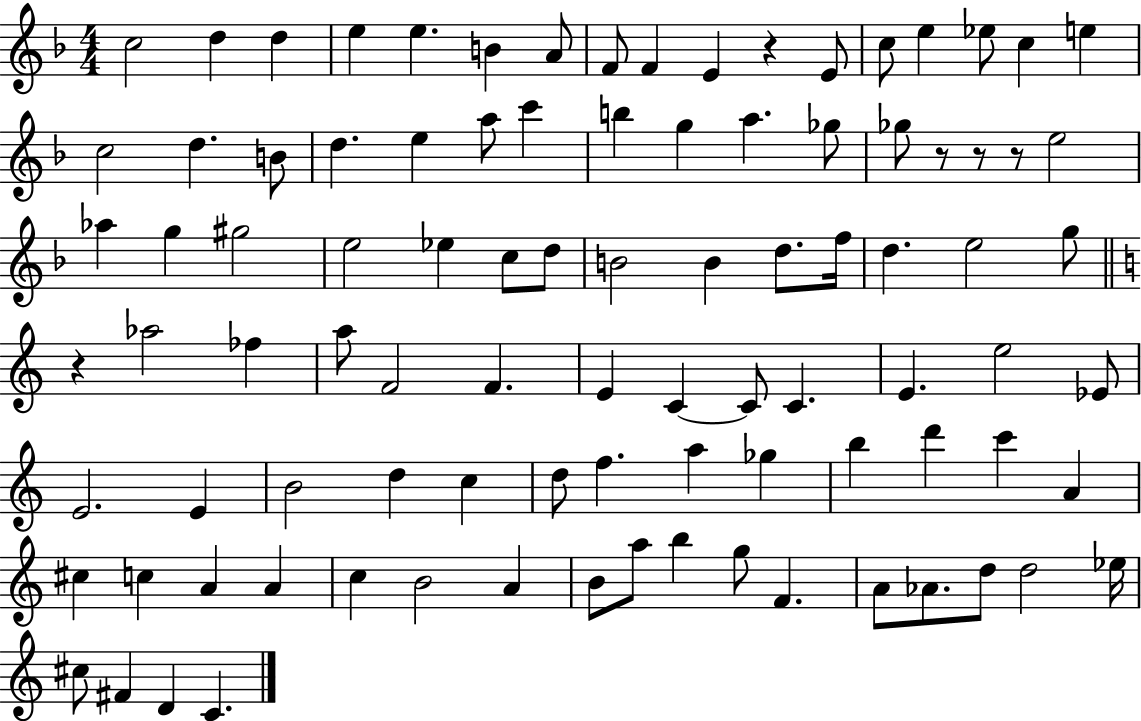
{
  \clef treble
  \numericTimeSignature
  \time 4/4
  \key f \major
  c''2 d''4 d''4 | e''4 e''4. b'4 a'8 | f'8 f'4 e'4 r4 e'8 | c''8 e''4 ees''8 c''4 e''4 | \break c''2 d''4. b'8 | d''4. e''4 a''8 c'''4 | b''4 g''4 a''4. ges''8 | ges''8 r8 r8 r8 e''2 | \break aes''4 g''4 gis''2 | e''2 ees''4 c''8 d''8 | b'2 b'4 d''8. f''16 | d''4. e''2 g''8 | \break \bar "||" \break \key a \minor r4 aes''2 fes''4 | a''8 f'2 f'4. | e'4 c'4~ c'8 c'4. | e'4. e''2 ees'8 | \break e'2. e'4 | b'2 d''4 c''4 | d''8 f''4. a''4 ges''4 | b''4 d'''4 c'''4 a'4 | \break cis''4 c''4 a'4 a'4 | c''4 b'2 a'4 | b'8 a''8 b''4 g''8 f'4. | a'8 aes'8. d''8 d''2 ees''16 | \break cis''8 fis'4 d'4 c'4. | \bar "|."
}